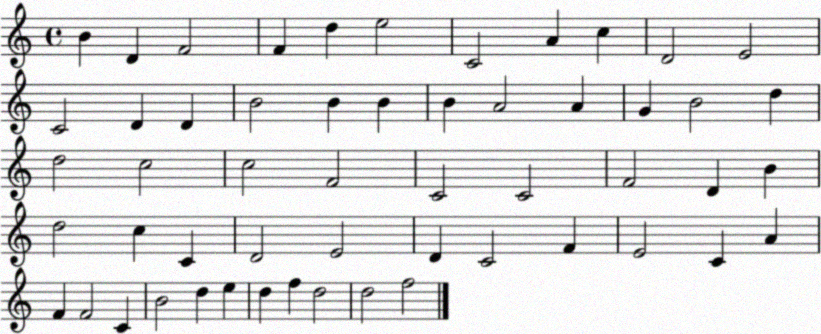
X:1
T:
M:C
L:1/8
K:C
B2 D2 F4 | F2 d2 e4 | C4 A2 c2 | D4 E4 |
C4 D2 D2 | B4 B2 B2 | B2 A4 A2 | G2 B4 d2 |
d4 c4 | c4 F4 | C4 C4 | F4 D2 B2 |
d4 c2 C2 | D4 E4 | D2 C4 F2 | E4 C2 A2 |
F2 F4 C2 | B4 d2 e2 | d2 f2 d4 | d4 f4 |]